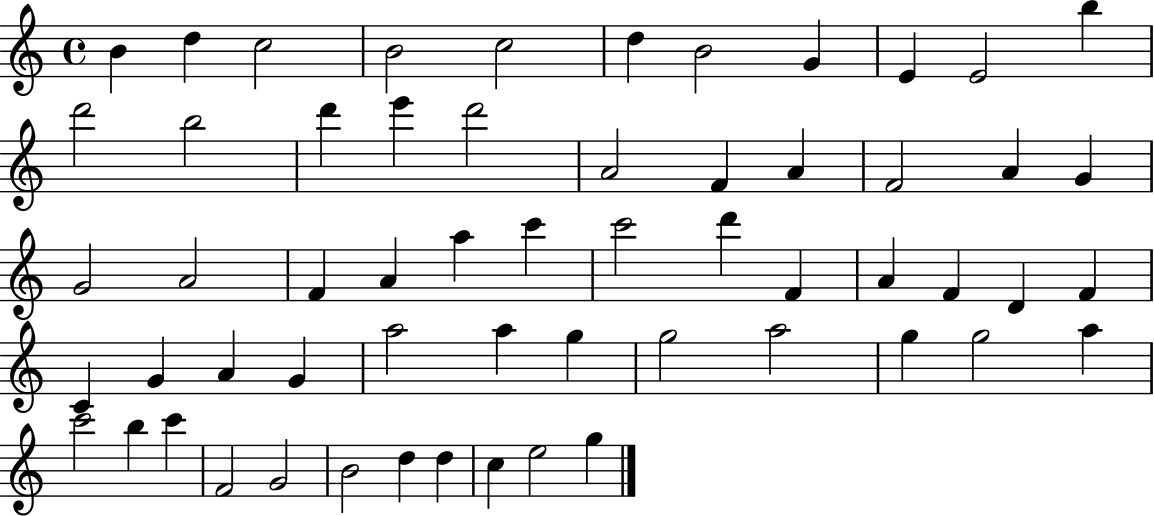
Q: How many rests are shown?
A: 0